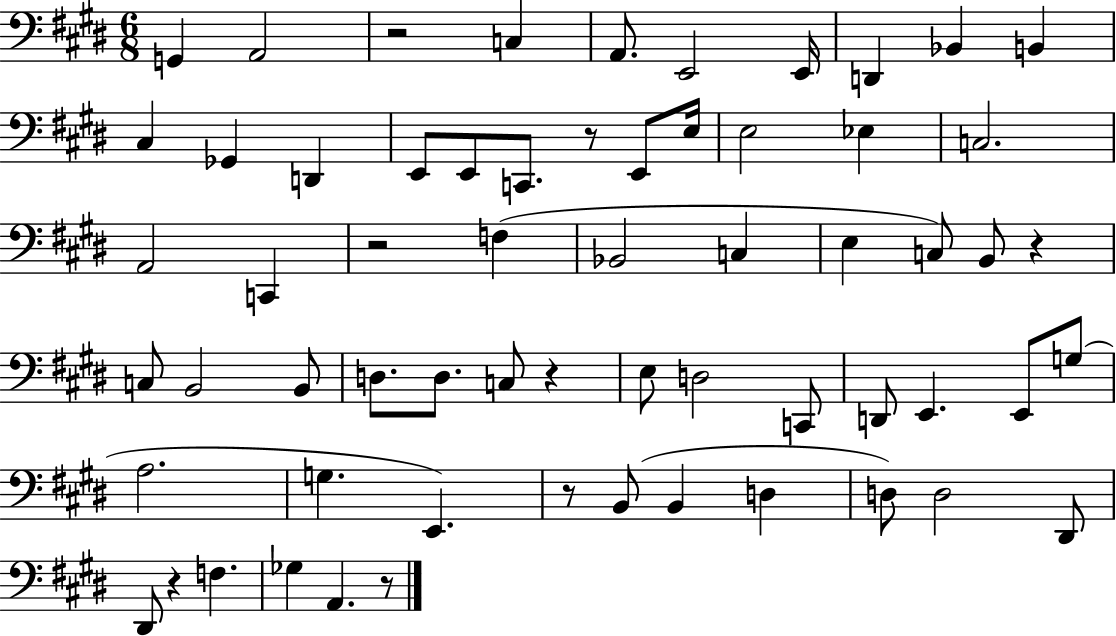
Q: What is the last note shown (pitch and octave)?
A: A2